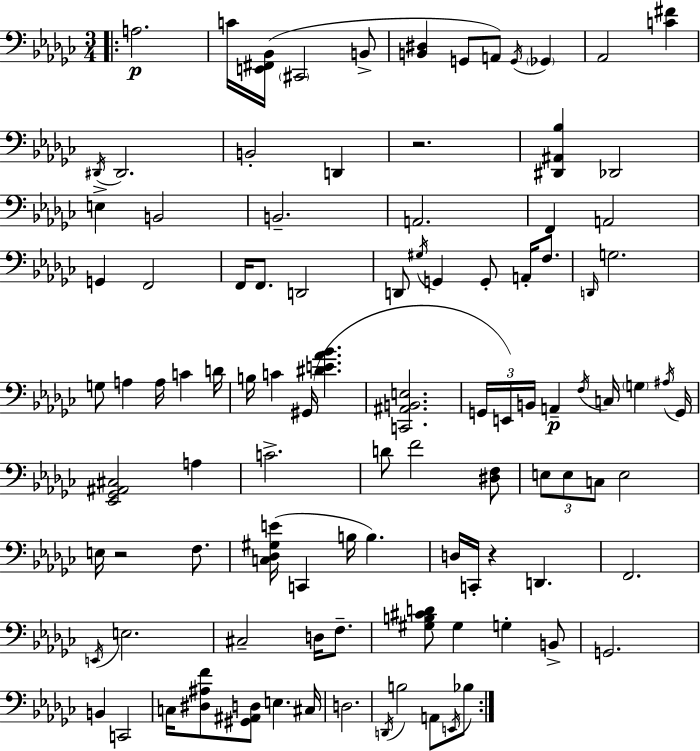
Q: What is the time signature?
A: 3/4